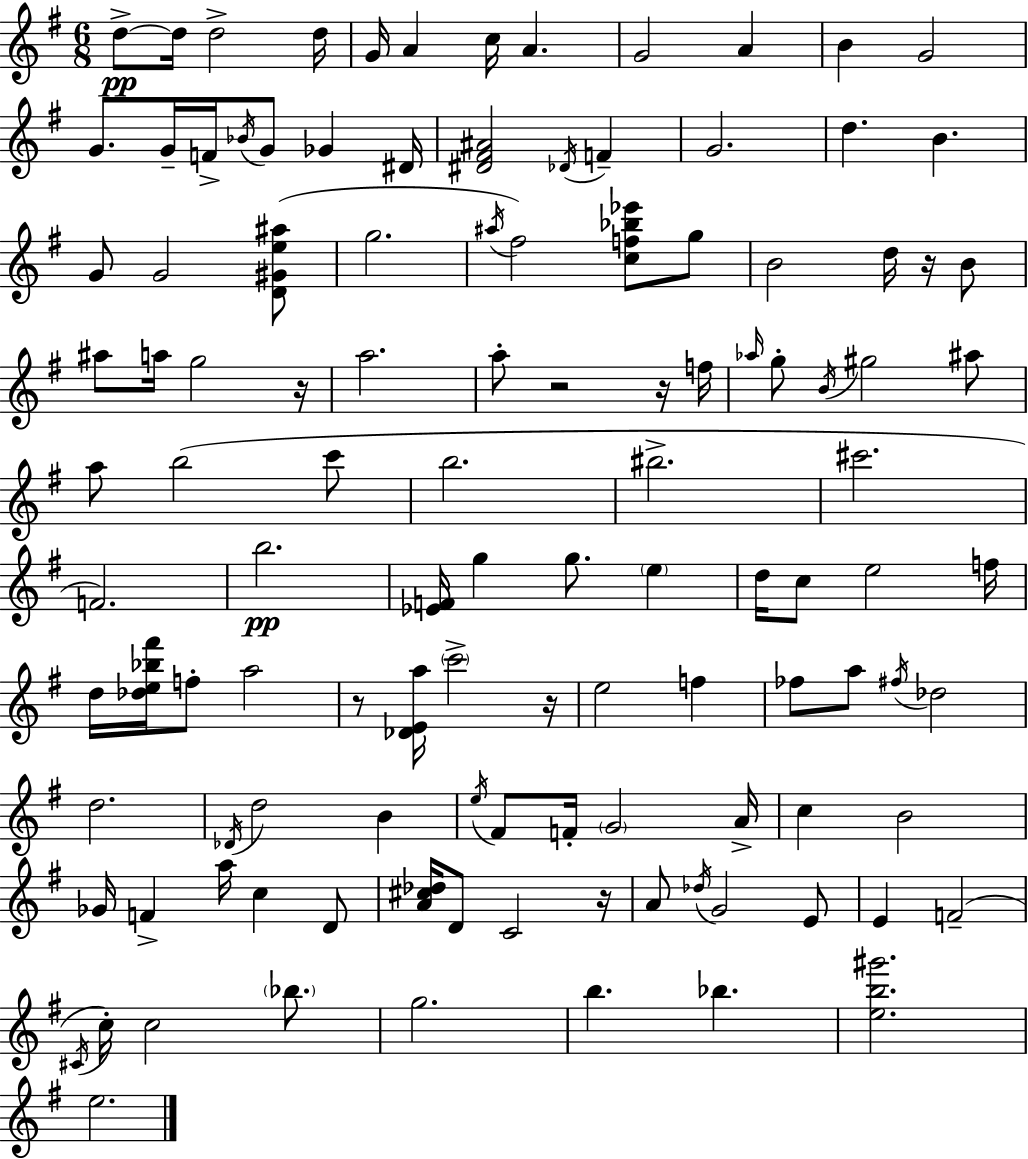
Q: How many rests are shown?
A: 7